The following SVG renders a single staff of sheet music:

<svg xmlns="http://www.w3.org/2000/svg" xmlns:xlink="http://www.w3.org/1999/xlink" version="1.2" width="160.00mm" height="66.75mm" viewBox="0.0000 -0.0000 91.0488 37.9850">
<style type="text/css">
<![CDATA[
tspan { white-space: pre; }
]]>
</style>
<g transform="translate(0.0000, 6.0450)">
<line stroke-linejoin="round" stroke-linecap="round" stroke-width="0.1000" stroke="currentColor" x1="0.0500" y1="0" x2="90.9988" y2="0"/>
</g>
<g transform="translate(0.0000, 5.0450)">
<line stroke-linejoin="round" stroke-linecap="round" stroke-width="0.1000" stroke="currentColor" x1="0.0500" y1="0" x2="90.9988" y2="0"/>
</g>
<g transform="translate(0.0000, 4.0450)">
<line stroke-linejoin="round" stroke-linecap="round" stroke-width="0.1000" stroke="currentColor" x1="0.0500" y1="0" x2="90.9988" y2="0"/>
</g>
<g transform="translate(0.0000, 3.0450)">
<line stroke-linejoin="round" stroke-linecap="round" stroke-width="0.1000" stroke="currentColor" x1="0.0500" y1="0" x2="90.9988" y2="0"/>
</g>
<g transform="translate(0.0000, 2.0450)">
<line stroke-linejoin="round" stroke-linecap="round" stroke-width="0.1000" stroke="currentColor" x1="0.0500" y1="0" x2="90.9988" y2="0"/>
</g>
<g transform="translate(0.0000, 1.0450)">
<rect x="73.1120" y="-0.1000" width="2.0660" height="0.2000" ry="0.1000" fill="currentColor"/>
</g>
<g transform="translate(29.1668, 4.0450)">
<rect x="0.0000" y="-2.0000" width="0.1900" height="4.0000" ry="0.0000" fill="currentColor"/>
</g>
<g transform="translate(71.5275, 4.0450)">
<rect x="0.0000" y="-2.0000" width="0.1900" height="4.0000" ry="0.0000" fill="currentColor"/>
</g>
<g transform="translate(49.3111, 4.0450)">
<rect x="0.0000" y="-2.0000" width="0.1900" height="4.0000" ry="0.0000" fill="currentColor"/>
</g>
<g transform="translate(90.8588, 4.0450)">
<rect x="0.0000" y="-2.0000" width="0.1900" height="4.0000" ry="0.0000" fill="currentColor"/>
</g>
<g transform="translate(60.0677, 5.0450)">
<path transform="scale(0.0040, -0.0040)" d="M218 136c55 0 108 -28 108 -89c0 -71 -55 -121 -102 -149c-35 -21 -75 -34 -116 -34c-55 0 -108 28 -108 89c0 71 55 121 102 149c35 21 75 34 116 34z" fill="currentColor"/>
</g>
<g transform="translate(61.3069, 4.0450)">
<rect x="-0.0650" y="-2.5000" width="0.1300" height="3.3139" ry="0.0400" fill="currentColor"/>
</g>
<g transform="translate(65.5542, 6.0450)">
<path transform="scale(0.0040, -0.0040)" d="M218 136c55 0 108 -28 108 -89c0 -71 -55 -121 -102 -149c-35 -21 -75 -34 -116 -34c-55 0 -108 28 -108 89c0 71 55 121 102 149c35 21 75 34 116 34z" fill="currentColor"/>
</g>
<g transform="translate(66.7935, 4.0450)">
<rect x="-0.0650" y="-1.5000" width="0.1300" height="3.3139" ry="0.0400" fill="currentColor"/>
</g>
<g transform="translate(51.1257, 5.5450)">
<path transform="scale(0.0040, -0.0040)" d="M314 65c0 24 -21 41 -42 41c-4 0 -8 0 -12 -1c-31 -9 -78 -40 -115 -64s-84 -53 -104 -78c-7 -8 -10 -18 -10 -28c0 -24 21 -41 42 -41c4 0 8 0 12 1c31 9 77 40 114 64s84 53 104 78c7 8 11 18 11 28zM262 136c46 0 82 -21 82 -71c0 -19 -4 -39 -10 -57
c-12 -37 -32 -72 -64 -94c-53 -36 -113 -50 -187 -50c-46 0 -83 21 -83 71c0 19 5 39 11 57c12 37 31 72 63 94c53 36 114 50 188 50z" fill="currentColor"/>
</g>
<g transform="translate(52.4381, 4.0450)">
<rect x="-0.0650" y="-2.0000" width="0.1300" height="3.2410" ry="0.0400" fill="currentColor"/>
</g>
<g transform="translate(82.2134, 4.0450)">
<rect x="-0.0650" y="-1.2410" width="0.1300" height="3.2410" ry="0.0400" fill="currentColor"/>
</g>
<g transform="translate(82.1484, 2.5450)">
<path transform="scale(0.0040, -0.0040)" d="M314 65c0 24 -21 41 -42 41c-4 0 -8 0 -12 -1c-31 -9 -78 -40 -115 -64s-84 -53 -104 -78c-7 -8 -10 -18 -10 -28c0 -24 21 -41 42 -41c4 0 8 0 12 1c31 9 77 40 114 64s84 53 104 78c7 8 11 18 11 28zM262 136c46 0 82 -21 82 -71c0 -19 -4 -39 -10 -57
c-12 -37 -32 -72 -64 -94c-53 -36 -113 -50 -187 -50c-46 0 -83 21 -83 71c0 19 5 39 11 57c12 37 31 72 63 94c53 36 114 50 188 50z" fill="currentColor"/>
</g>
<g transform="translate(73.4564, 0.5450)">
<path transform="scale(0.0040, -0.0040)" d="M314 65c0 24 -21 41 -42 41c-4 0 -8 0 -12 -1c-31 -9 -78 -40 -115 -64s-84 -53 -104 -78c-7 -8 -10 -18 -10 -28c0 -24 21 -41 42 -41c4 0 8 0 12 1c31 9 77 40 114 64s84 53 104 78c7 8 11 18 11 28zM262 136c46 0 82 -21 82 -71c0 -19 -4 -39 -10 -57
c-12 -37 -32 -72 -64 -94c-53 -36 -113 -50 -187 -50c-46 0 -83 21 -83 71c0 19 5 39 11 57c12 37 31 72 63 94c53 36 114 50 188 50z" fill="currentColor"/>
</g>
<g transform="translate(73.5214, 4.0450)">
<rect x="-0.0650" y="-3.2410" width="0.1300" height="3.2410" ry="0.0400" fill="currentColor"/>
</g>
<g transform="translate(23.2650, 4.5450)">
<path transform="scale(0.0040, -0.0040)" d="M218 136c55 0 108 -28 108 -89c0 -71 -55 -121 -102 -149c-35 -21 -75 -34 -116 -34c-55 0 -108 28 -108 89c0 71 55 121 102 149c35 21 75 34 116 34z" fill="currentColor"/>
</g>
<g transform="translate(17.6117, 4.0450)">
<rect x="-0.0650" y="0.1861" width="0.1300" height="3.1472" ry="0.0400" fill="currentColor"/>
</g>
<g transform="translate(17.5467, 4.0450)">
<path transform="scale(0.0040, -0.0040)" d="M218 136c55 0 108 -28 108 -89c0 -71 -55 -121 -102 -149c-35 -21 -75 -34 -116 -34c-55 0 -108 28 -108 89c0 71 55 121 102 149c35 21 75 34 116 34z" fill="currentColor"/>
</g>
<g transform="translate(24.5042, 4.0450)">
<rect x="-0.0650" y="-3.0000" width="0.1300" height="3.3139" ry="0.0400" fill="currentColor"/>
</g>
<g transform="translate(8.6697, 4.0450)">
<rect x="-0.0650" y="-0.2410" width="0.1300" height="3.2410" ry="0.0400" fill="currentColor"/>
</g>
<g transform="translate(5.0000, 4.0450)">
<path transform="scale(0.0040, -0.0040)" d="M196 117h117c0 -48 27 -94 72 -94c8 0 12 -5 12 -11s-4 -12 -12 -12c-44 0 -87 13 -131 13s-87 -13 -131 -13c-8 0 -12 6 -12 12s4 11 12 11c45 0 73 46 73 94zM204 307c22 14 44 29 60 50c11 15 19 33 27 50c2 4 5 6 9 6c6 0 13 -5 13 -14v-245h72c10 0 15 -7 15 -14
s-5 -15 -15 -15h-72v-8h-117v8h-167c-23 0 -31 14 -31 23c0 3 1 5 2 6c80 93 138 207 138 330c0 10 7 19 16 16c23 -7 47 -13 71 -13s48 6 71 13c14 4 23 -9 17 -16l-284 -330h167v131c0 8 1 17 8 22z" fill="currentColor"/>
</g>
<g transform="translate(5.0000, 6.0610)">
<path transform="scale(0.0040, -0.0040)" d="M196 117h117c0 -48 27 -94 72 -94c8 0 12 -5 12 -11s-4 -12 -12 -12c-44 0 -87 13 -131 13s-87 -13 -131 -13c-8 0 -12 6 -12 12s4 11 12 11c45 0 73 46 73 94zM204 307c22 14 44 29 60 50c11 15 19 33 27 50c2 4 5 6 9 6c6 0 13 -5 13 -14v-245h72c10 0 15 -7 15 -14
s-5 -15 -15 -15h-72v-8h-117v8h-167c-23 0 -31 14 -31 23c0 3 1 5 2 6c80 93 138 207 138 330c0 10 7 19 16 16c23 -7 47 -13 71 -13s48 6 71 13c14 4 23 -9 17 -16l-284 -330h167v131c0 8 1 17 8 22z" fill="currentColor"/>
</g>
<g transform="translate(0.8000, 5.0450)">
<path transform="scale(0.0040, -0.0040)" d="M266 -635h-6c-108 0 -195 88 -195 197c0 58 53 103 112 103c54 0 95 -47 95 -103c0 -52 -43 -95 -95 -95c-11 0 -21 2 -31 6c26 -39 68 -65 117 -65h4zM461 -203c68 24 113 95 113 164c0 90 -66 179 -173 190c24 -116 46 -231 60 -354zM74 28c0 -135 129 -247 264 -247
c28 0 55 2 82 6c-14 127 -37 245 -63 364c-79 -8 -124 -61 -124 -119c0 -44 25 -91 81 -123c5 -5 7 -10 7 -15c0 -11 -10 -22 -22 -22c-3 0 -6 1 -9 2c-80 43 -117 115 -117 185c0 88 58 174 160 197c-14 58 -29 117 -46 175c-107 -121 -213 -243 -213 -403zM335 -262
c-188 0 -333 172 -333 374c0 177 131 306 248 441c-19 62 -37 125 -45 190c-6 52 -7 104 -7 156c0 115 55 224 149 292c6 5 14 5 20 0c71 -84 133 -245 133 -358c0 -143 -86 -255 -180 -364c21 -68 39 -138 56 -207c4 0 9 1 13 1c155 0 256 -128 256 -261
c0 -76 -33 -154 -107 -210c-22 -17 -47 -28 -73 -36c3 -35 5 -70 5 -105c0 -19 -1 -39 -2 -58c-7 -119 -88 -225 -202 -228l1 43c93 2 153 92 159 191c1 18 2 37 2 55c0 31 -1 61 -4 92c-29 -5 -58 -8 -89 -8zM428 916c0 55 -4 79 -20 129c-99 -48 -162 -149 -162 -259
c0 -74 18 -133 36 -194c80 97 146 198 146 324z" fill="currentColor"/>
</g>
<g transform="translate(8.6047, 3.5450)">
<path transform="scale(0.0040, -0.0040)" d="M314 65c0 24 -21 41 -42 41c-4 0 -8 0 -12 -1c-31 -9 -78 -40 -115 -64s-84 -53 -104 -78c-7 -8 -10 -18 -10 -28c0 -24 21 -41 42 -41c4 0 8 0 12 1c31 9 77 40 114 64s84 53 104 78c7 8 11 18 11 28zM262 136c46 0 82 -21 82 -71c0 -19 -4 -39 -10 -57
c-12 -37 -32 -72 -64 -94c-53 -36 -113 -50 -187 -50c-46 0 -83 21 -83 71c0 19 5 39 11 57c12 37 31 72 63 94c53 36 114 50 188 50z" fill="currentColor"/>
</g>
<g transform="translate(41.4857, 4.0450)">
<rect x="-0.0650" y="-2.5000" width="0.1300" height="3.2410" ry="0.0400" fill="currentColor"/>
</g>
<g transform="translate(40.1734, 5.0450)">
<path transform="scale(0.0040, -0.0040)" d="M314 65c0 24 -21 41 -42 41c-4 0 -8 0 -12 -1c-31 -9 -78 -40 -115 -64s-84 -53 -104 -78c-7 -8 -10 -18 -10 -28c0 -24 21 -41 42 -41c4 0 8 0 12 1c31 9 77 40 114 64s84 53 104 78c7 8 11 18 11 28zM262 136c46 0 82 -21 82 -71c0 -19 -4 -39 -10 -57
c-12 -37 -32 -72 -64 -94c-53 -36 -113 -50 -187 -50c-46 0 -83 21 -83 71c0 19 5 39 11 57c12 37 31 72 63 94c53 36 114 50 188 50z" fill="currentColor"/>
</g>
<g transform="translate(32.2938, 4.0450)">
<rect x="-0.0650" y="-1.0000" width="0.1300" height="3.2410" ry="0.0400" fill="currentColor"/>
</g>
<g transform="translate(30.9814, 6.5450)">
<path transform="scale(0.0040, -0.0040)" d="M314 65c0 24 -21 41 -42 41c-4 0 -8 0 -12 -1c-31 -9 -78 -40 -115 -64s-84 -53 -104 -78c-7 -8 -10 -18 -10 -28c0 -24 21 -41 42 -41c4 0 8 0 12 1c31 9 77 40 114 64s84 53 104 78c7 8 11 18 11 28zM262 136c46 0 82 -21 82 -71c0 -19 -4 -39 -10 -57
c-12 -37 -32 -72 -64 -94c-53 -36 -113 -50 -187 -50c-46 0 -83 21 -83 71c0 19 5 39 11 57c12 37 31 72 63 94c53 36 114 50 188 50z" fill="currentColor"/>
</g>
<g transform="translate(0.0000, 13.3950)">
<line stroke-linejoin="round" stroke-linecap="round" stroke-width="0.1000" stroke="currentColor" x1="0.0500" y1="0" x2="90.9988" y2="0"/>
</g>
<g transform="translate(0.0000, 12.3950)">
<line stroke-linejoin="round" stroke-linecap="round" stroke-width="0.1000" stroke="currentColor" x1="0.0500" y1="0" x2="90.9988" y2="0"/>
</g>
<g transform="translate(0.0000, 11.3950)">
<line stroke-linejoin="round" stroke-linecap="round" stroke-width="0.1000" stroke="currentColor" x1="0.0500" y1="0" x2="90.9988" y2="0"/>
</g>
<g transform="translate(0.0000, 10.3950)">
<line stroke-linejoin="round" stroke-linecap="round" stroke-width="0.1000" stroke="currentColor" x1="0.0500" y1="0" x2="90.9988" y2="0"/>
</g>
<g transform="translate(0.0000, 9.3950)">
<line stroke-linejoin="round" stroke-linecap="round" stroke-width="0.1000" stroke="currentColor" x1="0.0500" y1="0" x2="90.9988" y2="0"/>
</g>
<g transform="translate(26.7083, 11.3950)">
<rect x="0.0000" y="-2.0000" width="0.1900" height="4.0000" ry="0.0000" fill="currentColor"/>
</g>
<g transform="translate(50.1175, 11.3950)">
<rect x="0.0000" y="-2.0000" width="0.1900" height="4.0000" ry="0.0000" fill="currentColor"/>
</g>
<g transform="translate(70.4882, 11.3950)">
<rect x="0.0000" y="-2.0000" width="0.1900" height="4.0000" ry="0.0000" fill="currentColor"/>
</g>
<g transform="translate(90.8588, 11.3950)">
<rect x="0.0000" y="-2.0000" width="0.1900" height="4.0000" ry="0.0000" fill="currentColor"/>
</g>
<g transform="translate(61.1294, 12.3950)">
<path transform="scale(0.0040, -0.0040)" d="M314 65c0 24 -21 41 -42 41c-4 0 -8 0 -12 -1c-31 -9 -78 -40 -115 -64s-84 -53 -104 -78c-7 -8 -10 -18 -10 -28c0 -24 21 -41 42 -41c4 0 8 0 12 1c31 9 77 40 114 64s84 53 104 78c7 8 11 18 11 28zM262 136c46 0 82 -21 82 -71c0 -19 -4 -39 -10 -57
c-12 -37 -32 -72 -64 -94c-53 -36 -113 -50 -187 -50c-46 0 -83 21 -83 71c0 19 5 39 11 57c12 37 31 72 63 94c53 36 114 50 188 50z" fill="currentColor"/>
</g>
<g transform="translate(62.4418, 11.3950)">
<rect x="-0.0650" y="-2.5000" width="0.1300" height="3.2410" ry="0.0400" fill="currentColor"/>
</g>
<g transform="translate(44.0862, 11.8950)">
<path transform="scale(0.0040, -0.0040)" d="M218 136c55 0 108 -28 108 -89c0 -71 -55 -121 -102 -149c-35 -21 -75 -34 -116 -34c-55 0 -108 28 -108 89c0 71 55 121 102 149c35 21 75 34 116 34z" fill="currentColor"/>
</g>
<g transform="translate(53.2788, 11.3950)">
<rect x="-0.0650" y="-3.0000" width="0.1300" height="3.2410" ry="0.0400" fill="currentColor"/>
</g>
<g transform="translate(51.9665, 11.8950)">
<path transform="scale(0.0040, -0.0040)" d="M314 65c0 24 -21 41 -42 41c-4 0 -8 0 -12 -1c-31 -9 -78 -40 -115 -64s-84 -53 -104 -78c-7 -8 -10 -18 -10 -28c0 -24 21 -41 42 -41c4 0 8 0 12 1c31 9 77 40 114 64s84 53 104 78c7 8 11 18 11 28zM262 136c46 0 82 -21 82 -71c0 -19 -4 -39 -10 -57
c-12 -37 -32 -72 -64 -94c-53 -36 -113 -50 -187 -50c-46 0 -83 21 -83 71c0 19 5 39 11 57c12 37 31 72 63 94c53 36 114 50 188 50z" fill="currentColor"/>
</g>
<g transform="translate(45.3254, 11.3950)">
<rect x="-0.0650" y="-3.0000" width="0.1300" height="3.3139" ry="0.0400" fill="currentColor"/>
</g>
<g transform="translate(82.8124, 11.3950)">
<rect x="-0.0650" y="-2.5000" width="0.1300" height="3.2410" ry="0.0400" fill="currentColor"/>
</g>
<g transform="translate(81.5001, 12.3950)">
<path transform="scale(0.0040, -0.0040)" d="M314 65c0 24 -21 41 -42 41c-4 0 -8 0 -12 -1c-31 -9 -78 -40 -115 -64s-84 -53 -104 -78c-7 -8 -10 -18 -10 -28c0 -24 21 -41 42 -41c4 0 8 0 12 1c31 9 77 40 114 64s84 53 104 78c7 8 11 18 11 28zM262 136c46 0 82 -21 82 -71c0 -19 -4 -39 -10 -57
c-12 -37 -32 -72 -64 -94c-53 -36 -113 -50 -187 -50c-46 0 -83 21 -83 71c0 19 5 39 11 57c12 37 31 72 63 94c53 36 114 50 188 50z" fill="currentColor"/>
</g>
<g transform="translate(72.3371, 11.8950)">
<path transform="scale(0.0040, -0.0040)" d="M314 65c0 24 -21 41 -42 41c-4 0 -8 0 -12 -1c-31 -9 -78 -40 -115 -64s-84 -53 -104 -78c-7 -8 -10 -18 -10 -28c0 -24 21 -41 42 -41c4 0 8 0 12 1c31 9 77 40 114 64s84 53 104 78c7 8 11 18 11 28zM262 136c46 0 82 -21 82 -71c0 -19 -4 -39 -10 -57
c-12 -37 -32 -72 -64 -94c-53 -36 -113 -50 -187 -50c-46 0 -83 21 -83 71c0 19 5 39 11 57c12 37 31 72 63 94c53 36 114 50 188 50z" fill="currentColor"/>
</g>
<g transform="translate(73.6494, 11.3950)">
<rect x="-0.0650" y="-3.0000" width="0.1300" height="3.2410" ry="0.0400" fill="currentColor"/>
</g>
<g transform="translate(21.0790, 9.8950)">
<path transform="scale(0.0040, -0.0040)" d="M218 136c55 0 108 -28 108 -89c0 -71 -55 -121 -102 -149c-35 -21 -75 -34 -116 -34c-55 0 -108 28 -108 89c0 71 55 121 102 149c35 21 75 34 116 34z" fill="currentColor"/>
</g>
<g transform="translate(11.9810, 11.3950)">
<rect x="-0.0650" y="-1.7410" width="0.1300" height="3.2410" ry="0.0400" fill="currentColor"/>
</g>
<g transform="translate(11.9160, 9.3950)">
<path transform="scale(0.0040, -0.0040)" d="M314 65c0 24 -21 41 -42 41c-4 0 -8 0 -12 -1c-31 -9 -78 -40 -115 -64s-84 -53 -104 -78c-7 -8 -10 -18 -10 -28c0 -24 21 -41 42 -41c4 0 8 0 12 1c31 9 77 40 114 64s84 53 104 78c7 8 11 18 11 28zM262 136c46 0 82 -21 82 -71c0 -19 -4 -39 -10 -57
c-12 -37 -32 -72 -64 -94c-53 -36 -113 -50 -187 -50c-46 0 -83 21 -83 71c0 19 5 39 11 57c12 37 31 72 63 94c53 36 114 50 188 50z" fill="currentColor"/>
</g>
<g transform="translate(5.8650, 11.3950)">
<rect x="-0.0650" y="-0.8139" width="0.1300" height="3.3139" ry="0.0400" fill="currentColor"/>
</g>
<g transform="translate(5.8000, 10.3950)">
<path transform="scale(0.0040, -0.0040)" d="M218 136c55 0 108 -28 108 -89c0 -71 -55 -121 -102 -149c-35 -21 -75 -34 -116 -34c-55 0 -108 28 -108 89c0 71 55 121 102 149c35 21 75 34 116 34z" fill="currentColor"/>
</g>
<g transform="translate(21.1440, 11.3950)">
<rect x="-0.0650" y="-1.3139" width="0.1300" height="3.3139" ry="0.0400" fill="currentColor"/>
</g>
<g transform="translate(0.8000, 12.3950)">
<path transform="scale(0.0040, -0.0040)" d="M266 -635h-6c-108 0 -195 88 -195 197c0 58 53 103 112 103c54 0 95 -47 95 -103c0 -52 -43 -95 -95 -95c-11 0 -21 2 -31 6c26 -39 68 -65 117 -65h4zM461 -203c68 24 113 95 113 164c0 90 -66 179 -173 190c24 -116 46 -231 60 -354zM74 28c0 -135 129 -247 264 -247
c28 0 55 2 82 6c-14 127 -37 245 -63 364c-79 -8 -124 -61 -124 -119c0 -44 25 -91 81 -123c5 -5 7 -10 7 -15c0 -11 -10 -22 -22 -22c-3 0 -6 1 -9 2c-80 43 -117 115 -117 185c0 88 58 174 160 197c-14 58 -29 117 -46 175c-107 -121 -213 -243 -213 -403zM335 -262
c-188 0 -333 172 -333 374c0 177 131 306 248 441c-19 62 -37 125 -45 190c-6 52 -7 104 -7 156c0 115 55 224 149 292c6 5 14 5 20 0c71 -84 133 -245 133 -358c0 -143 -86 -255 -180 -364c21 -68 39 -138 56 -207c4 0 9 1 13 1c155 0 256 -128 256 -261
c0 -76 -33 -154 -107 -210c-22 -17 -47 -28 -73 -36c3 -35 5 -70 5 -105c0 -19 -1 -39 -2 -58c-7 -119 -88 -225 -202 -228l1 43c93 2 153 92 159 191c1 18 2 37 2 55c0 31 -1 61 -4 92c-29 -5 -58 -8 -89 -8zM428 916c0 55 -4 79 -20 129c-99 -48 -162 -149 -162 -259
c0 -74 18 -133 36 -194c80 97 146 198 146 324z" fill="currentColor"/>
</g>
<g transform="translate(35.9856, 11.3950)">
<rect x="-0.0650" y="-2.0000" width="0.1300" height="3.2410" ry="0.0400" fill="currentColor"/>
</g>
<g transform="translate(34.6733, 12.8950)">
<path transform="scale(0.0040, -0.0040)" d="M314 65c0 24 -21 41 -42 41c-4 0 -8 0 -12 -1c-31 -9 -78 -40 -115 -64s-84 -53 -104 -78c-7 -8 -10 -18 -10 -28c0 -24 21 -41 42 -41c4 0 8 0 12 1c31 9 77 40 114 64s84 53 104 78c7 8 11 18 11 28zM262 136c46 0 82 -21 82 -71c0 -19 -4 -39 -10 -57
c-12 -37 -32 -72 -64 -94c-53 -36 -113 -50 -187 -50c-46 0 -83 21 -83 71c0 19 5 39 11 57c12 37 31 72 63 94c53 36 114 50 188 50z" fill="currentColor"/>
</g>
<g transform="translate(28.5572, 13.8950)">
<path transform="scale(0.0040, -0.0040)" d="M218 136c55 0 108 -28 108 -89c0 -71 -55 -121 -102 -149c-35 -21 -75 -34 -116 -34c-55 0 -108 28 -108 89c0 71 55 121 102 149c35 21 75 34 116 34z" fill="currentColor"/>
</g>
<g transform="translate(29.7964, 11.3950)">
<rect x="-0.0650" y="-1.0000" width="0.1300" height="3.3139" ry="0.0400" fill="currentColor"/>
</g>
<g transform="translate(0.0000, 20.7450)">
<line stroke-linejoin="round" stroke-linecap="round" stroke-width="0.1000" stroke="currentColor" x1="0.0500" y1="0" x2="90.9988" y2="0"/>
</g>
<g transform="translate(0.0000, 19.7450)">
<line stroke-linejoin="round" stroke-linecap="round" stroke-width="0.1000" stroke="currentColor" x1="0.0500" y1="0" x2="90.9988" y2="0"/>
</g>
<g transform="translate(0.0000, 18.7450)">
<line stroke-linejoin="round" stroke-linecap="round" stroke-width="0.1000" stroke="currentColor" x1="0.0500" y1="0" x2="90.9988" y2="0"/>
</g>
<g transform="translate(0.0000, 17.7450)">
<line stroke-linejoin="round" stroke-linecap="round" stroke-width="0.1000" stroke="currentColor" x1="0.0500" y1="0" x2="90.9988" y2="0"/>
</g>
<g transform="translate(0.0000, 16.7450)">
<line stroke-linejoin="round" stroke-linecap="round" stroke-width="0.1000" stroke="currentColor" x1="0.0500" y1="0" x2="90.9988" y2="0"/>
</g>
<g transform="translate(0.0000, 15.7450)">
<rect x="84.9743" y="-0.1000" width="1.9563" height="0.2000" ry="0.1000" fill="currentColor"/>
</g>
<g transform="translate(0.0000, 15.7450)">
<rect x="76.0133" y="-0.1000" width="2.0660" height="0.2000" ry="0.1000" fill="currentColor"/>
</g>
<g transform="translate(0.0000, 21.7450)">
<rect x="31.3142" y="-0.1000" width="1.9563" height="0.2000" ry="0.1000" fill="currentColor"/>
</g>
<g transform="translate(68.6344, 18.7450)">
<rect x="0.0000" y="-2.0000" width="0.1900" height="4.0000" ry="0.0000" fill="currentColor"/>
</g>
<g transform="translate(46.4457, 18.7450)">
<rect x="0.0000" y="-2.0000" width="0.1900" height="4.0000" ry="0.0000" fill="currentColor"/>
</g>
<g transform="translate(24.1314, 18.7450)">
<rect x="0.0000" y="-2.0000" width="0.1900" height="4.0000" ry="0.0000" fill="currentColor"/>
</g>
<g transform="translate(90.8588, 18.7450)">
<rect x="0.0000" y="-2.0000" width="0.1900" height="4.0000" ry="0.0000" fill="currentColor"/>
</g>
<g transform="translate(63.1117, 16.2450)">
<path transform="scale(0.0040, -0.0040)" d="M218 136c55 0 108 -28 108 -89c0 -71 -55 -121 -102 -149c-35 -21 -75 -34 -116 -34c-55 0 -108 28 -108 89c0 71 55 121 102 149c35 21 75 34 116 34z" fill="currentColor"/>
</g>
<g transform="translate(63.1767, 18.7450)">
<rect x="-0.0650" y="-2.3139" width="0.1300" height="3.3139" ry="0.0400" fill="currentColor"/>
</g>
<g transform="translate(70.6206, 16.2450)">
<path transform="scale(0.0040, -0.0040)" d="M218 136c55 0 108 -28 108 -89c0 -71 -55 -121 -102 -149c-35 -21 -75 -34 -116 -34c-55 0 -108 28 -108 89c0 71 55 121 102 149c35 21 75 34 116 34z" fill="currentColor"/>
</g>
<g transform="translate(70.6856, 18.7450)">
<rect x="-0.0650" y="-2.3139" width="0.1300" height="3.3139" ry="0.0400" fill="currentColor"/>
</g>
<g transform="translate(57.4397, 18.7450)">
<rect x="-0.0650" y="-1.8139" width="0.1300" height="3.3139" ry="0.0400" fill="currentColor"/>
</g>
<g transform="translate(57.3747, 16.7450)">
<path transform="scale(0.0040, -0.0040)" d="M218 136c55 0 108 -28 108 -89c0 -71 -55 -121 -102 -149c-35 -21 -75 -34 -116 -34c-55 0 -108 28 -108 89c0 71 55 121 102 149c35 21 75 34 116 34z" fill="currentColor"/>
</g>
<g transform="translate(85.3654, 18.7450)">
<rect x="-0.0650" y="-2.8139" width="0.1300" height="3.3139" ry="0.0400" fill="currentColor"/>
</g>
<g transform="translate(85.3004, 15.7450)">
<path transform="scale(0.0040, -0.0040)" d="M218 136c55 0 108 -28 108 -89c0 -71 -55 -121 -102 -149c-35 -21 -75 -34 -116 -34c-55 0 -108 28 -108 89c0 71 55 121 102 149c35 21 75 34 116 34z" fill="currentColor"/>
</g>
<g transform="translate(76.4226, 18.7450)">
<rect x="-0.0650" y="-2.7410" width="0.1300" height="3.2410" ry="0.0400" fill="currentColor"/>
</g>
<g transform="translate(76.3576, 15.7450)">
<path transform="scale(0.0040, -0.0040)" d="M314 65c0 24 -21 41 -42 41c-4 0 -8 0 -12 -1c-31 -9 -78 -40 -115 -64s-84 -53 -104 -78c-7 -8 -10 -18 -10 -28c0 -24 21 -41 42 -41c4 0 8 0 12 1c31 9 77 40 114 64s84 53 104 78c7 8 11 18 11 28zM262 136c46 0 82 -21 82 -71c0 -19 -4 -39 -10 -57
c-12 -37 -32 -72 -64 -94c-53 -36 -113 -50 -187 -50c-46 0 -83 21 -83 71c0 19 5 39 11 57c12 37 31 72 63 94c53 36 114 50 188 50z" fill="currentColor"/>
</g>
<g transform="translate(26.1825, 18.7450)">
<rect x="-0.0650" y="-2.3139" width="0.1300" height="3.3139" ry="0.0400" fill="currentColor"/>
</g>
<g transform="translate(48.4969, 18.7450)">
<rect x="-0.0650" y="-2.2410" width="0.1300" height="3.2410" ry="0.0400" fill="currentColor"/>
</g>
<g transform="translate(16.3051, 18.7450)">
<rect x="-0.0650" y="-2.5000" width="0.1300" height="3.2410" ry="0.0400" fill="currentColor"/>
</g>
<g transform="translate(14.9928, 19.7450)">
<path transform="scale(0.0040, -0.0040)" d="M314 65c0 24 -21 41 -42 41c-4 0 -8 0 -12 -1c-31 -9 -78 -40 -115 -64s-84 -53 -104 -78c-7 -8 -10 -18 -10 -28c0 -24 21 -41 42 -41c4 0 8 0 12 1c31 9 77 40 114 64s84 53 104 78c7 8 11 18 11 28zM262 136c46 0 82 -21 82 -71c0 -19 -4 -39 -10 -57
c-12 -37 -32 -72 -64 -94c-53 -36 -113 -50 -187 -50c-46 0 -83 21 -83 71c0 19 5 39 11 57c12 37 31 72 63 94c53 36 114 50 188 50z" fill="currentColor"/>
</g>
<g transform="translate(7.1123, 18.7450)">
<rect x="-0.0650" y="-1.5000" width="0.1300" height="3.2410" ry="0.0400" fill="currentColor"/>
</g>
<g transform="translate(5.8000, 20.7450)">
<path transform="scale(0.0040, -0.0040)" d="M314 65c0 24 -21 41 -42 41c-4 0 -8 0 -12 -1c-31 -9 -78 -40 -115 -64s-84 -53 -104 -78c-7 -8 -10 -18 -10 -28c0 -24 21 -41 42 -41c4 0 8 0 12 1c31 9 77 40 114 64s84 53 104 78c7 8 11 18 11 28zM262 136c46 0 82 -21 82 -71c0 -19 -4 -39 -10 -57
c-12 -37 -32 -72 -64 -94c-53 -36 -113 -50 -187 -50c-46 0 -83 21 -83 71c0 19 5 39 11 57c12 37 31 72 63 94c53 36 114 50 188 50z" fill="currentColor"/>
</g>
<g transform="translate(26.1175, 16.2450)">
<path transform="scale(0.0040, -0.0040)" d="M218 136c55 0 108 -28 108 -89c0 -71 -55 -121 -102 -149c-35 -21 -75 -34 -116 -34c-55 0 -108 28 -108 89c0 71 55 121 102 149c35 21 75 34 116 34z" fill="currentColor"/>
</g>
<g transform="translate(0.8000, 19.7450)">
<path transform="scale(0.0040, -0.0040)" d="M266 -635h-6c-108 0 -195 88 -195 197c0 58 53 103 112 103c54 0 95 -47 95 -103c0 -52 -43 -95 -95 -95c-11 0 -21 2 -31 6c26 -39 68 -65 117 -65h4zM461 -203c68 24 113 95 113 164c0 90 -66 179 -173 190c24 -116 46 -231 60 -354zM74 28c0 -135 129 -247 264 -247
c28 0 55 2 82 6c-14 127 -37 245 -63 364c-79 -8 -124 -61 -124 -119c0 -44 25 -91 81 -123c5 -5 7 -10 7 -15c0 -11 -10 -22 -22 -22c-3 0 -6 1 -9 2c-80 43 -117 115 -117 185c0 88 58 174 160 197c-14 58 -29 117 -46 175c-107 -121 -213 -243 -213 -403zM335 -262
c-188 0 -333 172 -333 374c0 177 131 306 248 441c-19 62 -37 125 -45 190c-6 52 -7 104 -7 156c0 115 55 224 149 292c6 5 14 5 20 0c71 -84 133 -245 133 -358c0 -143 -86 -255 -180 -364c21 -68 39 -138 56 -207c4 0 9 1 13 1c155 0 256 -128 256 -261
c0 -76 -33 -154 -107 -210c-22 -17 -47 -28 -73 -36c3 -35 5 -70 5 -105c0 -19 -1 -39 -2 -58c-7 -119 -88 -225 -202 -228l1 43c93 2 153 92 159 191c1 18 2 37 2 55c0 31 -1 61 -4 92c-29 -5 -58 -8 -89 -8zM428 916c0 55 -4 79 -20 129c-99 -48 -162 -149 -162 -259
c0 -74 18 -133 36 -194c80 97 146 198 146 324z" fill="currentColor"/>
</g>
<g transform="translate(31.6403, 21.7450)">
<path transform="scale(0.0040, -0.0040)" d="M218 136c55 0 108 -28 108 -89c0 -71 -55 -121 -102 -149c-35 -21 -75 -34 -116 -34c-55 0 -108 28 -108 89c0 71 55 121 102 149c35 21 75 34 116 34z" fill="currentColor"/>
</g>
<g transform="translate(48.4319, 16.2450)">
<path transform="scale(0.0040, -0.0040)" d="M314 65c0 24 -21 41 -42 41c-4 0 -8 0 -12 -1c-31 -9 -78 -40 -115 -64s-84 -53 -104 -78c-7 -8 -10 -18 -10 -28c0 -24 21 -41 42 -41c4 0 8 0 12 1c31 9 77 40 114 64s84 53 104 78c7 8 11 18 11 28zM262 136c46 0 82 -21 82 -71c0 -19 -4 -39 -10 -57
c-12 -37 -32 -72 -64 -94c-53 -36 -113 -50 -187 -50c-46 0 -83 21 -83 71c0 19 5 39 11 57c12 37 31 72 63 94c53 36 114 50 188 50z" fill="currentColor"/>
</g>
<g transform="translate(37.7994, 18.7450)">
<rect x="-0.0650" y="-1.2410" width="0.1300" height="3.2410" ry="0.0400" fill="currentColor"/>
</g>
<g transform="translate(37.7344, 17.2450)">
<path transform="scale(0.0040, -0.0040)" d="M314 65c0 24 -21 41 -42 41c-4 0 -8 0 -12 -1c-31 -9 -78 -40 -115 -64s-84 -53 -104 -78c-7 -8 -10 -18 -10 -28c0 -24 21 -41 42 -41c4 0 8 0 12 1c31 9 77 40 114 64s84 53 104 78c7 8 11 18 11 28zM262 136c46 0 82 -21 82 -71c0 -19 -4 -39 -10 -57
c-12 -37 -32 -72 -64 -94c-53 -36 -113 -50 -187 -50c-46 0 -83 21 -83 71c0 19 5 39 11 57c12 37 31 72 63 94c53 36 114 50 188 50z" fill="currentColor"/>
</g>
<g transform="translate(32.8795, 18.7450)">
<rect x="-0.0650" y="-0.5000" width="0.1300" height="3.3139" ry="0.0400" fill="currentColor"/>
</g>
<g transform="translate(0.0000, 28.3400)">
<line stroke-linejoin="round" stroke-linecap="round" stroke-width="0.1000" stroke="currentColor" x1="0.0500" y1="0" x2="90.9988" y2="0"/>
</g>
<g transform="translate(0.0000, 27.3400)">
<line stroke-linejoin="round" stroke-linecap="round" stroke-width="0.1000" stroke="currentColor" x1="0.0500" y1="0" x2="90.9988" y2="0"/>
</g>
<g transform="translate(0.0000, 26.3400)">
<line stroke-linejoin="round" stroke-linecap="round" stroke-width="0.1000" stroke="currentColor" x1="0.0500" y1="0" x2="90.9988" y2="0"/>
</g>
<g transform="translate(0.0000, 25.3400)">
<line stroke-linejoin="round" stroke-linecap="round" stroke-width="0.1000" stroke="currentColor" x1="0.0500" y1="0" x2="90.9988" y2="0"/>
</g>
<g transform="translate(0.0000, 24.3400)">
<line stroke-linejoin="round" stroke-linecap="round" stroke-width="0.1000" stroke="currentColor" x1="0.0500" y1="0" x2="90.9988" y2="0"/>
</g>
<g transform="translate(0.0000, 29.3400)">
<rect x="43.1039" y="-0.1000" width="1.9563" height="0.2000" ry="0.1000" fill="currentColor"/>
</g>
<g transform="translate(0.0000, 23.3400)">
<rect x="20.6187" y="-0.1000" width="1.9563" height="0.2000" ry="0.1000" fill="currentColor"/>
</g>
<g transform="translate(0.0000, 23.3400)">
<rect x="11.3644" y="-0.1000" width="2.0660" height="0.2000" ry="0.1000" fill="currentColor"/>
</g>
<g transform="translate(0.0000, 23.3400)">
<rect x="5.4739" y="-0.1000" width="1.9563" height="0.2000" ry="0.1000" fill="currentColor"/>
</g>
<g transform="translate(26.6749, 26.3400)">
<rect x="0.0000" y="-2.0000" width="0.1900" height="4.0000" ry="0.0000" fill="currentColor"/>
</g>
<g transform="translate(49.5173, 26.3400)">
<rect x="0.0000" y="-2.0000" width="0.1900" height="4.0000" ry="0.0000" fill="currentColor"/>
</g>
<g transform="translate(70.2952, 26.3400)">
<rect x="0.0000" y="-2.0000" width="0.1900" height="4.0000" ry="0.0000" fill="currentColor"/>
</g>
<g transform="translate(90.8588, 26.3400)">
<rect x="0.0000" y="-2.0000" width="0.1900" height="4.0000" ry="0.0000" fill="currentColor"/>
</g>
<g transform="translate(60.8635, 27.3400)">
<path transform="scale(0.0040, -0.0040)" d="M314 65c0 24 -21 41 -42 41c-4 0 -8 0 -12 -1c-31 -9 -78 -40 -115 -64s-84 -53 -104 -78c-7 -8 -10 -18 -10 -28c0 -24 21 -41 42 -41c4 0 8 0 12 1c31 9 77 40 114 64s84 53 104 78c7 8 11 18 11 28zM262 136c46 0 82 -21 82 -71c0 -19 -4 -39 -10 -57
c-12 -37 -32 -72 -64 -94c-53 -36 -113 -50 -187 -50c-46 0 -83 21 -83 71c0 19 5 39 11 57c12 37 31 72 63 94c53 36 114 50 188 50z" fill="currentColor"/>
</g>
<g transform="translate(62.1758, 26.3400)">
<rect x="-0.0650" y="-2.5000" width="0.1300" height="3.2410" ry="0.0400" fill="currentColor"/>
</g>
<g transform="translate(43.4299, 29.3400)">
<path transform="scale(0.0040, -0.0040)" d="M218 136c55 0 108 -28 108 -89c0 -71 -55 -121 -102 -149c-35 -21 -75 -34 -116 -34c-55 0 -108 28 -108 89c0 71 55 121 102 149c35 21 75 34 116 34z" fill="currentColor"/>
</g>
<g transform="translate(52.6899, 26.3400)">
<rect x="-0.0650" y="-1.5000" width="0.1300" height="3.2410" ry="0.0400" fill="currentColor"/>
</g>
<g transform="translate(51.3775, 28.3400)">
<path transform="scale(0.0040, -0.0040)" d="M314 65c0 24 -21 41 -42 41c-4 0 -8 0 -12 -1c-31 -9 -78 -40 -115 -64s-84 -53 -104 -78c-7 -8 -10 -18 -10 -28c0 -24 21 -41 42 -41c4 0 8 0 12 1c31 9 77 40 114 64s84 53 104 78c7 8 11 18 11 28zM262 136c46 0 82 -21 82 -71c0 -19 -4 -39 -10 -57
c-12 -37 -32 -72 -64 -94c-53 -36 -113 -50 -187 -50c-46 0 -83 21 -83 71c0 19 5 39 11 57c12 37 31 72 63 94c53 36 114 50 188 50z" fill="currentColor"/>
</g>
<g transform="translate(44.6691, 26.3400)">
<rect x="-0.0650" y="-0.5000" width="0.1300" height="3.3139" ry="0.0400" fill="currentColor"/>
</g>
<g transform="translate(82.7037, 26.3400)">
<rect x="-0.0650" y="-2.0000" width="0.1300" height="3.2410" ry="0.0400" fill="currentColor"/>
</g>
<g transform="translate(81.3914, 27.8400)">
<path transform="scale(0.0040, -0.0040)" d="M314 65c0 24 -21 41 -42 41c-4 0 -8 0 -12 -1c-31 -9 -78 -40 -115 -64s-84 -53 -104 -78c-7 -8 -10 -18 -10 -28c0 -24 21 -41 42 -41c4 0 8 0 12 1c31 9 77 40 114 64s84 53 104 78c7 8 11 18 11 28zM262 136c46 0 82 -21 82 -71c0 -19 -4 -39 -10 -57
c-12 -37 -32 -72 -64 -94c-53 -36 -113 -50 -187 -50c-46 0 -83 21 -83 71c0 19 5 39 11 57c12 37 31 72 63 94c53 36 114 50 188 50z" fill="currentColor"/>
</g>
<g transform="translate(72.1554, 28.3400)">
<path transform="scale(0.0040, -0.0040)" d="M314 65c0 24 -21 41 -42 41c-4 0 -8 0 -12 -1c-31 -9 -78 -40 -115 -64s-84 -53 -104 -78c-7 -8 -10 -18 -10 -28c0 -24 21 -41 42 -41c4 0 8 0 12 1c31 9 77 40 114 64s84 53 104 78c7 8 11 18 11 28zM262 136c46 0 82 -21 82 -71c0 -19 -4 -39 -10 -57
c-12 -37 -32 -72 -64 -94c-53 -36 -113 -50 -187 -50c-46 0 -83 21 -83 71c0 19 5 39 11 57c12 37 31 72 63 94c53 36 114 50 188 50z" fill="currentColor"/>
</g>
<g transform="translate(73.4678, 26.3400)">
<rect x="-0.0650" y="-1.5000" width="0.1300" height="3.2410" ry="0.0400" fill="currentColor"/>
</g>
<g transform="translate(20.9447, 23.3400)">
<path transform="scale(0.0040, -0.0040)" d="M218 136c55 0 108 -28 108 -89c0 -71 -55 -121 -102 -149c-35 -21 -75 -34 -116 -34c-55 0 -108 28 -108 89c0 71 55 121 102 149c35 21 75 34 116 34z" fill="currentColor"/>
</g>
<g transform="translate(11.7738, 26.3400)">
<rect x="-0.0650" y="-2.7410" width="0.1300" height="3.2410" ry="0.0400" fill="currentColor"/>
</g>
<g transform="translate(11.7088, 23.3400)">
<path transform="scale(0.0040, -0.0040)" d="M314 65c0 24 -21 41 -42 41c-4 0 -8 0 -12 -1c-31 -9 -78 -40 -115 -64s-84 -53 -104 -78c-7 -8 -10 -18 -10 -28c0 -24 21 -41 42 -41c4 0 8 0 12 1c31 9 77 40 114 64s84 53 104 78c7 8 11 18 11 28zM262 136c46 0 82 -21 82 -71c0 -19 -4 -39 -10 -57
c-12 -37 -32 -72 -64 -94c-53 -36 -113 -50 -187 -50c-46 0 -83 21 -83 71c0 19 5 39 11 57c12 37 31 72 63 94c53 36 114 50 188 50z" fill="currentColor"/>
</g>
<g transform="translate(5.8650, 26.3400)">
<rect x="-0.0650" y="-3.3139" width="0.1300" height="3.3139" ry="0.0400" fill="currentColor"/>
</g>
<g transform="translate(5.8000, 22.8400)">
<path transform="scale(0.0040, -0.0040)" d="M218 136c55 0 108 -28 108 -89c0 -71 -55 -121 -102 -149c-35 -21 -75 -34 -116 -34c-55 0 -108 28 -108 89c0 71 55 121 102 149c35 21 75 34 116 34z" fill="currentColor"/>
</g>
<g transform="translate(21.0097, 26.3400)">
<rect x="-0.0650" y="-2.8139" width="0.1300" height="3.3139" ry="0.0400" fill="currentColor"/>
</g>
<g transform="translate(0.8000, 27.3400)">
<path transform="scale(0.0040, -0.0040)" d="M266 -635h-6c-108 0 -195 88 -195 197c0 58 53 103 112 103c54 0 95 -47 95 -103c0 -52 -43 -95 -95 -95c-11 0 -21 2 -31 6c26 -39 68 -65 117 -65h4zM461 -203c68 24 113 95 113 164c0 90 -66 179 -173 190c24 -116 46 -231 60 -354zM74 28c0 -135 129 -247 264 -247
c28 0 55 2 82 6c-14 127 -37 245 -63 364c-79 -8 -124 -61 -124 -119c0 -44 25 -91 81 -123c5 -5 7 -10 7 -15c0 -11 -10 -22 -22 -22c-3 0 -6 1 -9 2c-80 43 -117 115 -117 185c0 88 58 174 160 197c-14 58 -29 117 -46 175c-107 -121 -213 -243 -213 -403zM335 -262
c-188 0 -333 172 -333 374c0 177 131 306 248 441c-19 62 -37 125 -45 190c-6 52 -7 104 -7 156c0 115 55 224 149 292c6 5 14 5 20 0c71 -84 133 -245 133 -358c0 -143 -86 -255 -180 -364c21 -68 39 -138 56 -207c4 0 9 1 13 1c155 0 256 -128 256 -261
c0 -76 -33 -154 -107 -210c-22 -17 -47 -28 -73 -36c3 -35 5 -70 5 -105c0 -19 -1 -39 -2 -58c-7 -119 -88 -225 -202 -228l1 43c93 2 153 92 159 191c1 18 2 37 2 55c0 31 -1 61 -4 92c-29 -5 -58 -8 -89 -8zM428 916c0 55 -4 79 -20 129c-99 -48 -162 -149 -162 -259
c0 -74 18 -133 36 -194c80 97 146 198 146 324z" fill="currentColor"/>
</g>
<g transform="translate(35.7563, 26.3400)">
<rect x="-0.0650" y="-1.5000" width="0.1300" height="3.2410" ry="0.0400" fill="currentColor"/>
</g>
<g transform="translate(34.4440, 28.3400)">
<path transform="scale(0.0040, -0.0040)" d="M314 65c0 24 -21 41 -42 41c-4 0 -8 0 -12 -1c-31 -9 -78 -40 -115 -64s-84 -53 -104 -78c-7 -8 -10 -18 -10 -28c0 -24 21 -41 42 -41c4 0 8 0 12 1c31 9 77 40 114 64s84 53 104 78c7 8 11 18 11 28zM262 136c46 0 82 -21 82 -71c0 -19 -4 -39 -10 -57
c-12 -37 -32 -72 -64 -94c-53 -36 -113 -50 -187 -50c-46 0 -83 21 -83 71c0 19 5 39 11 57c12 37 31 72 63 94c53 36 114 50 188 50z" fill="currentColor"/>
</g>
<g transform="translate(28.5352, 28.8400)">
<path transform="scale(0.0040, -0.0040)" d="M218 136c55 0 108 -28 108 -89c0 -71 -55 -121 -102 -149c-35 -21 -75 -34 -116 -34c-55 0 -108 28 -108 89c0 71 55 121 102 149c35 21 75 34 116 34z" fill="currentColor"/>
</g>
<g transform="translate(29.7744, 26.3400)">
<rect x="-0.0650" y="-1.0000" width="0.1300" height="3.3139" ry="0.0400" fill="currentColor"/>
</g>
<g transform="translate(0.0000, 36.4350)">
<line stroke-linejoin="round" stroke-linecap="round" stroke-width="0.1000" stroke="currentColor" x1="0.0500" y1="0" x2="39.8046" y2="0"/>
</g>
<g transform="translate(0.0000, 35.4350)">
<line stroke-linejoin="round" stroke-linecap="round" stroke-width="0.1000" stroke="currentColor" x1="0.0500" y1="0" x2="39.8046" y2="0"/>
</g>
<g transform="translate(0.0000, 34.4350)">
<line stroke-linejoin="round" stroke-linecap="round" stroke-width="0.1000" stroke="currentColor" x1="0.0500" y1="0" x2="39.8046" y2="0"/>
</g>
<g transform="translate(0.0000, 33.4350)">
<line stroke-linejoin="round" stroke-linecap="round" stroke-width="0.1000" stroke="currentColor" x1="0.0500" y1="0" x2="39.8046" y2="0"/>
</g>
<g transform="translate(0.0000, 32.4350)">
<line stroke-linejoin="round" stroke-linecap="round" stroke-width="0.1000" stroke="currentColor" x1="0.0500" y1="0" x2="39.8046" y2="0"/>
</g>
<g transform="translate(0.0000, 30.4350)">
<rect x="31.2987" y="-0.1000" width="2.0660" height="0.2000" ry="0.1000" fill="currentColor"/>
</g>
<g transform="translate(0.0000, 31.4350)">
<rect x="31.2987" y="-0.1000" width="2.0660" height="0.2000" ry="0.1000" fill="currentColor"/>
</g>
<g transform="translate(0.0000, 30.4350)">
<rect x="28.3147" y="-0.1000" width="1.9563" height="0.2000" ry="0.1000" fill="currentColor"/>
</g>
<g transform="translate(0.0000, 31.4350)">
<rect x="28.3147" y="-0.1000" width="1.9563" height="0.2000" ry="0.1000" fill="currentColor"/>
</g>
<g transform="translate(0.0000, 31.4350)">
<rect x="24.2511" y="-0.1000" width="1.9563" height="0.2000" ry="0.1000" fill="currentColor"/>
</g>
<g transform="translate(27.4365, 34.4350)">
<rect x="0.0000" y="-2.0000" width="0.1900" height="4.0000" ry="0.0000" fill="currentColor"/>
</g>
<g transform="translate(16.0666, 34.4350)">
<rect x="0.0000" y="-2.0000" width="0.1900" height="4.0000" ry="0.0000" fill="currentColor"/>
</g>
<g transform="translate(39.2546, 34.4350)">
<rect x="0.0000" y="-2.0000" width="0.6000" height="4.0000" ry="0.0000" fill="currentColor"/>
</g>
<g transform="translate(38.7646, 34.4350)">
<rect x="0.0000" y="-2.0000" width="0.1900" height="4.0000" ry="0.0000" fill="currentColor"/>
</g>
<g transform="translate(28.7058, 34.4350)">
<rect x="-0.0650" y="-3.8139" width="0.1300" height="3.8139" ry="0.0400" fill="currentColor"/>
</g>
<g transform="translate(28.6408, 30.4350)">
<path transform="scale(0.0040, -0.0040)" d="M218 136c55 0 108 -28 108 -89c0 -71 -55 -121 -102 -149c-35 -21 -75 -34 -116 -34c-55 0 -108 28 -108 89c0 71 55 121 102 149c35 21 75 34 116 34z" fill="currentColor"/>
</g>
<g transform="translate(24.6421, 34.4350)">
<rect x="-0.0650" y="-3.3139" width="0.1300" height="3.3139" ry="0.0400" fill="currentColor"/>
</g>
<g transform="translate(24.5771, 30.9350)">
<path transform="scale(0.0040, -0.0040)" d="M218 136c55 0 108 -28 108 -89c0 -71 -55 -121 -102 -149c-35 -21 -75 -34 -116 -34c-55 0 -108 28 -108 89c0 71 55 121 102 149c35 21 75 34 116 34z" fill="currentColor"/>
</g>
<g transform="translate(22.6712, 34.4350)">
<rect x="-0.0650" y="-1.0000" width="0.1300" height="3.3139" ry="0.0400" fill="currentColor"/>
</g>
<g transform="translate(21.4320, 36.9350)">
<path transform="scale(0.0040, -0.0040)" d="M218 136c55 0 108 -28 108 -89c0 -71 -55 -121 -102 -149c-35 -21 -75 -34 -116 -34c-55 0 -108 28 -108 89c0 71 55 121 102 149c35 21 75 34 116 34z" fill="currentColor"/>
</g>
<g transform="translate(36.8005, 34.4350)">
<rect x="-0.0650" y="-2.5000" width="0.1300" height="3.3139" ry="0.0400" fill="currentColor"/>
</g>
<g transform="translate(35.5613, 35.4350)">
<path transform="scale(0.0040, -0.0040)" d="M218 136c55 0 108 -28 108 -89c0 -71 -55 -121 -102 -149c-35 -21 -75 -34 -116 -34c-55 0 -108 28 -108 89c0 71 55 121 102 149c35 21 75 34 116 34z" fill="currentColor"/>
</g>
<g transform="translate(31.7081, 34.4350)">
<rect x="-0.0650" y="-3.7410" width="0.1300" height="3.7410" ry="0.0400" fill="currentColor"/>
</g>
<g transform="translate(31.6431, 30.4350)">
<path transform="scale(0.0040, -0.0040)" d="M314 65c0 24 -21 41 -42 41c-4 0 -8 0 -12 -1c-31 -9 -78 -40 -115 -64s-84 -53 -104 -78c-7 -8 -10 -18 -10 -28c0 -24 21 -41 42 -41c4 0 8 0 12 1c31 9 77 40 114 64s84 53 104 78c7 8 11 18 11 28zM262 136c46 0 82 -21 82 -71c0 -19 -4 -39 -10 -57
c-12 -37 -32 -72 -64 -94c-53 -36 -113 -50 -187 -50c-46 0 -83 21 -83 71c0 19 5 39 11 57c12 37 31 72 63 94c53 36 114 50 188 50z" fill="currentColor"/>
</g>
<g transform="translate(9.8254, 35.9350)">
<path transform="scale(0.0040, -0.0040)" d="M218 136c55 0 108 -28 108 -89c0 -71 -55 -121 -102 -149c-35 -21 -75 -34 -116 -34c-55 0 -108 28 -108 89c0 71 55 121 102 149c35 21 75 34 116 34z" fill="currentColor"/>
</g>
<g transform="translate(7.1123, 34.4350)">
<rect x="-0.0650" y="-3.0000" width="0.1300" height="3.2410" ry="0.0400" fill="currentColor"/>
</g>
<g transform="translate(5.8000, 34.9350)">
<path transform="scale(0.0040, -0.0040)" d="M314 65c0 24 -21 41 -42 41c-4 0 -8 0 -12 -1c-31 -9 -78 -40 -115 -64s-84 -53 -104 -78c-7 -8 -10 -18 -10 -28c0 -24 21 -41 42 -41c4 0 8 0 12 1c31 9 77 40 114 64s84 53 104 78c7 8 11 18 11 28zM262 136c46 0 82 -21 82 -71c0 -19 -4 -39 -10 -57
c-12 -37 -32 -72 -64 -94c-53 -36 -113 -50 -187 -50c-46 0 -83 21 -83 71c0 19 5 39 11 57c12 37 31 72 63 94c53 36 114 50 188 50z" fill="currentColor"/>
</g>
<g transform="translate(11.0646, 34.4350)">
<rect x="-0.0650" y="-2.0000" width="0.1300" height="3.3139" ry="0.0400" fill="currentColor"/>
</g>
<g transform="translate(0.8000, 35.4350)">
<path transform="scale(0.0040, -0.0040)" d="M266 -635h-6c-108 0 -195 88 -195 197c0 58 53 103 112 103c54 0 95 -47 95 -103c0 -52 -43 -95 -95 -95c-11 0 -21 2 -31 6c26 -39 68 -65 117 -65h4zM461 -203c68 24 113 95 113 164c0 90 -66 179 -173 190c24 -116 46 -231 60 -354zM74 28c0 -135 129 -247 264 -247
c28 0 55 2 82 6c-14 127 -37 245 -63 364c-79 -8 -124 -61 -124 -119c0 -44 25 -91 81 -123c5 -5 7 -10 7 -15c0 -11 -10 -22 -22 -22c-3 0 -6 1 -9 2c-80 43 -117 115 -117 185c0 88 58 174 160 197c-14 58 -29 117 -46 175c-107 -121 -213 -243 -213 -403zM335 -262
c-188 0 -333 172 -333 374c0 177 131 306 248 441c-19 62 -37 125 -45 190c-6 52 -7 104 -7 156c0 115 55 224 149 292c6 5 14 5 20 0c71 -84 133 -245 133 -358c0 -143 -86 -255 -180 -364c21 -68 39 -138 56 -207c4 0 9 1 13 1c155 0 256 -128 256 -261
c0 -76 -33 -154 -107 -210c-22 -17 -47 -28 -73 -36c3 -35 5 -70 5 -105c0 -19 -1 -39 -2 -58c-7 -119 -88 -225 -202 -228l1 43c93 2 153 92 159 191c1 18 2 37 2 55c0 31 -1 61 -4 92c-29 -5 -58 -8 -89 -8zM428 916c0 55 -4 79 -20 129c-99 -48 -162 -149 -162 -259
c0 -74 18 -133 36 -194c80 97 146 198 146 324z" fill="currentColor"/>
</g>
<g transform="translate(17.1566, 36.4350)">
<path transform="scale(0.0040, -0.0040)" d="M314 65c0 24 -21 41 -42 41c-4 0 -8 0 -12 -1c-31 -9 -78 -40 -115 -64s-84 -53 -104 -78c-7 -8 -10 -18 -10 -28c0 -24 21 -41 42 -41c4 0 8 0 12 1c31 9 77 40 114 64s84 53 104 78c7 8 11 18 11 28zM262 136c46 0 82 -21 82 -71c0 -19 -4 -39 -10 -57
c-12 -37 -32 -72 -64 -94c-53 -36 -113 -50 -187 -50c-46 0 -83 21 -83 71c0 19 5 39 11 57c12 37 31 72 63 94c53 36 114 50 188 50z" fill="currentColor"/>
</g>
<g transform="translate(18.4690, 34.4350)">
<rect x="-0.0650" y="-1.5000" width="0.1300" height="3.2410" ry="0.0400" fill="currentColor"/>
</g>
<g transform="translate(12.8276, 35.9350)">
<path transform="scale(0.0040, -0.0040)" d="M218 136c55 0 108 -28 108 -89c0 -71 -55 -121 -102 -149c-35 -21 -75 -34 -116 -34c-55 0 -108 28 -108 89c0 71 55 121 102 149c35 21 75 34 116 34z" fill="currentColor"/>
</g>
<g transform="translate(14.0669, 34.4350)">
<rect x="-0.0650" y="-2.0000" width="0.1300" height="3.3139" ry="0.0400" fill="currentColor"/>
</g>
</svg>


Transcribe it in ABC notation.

X:1
T:
M:4/4
L:1/8
K:C
c4 B2 A2 | D4 G4 | F4 G2 E2 | b4 e4 |
d2 f4 e2 | D2 F4 A2 | A4 G4 | A4 G4 |
E4 G4 | g2 C2 e4 | g4 f2 g2 | g2 a4 a2 |
b2 a4 a2 | D2 E4 C2 | E4 G4 | E4 F4 |
A4 F2 F2 | E4 D2 b2 | c'2 c'4 G2 |]